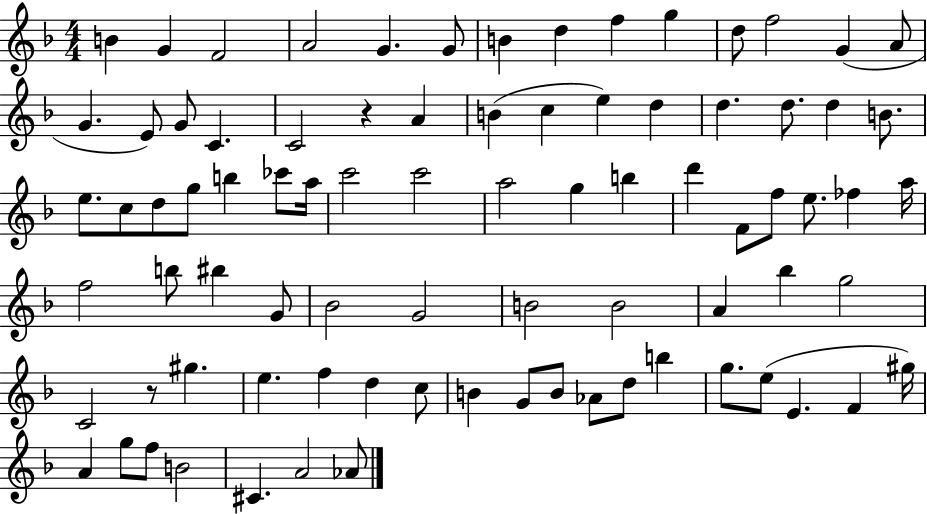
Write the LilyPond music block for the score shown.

{
  \clef treble
  \numericTimeSignature
  \time 4/4
  \key f \major
  b'4 g'4 f'2 | a'2 g'4. g'8 | b'4 d''4 f''4 g''4 | d''8 f''2 g'4( a'8 | \break g'4. e'8) g'8 c'4. | c'2 r4 a'4 | b'4( c''4 e''4) d''4 | d''4. d''8. d''4 b'8. | \break e''8. c''8 d''8 g''8 b''4 ces'''8 a''16 | c'''2 c'''2 | a''2 g''4 b''4 | d'''4 f'8 f''8 e''8. fes''4 a''16 | \break f''2 b''8 bis''4 g'8 | bes'2 g'2 | b'2 b'2 | a'4 bes''4 g''2 | \break c'2 r8 gis''4. | e''4. f''4 d''4 c''8 | b'4 g'8 b'8 aes'8 d''8 b''4 | g''8. e''8( e'4. f'4 gis''16) | \break a'4 g''8 f''8 b'2 | cis'4. a'2 aes'8 | \bar "|."
}